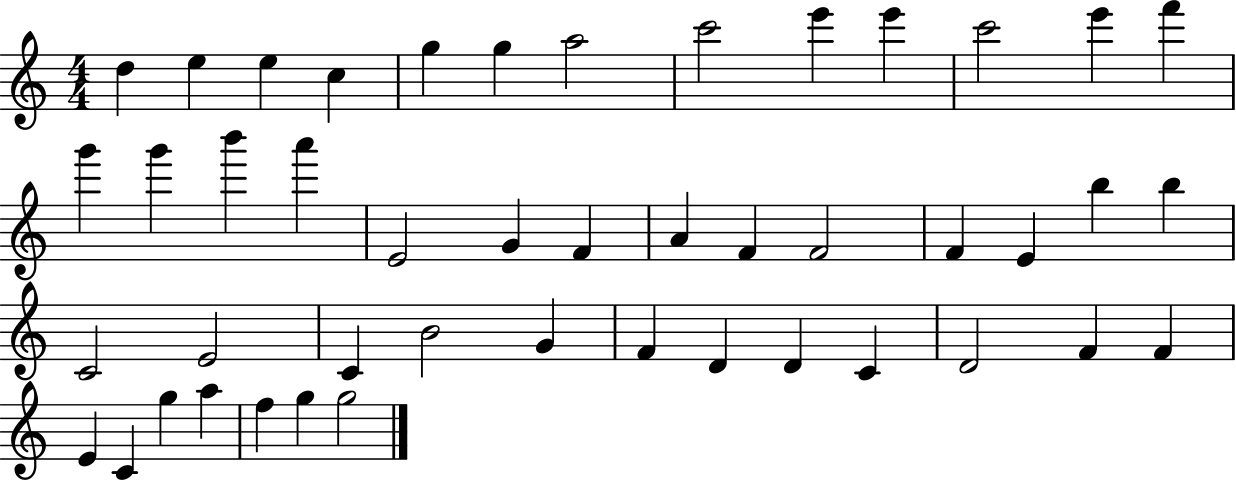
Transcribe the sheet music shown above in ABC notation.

X:1
T:
M:4/4
L:1/8
K:C
d2 e2 e2 c2 | g2 g2 a4 | c'4 e'2 e'2 | c'4 e'2 f'2 |
g'2 g'2 b'2 a'2 | E4 G2 F2 | A2 F2 F4 | F2 E2 b2 b2 |
C4 E4 | C2 B4 G2 | F2 D2 D2 C2 | D4 F2 F2 |
E2 C2 g2 a2 | f2 g2 g4 |]